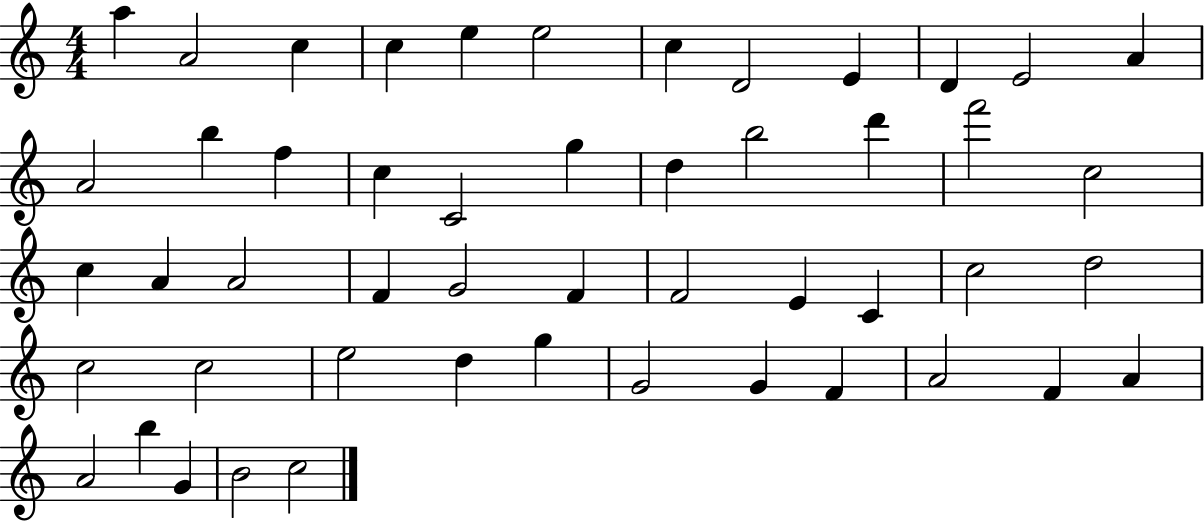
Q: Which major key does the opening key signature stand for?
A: C major